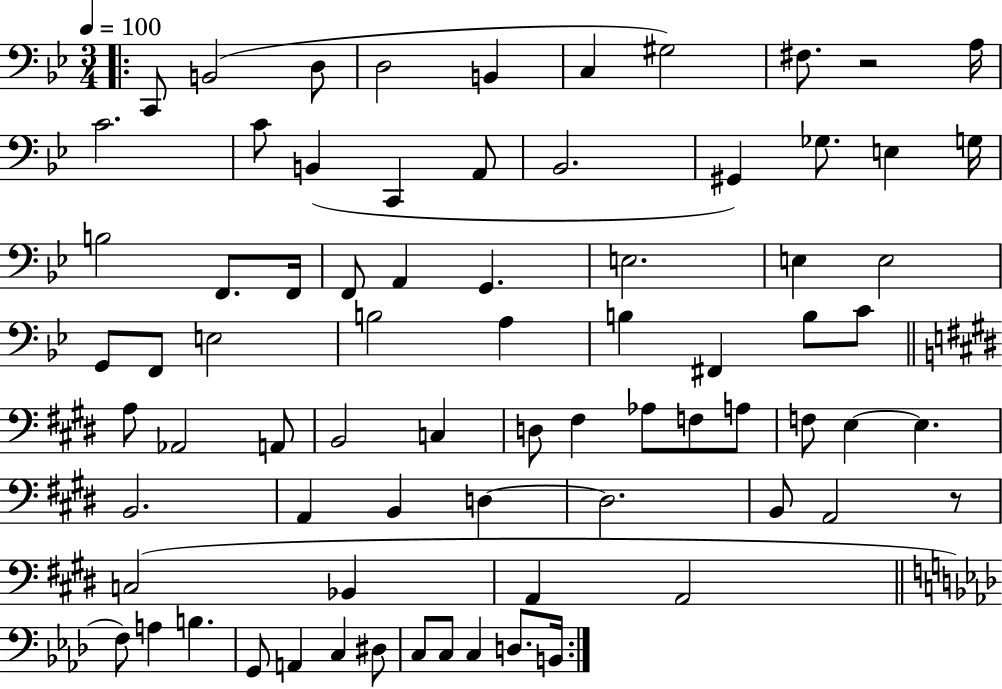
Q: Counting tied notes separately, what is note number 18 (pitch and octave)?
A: E3